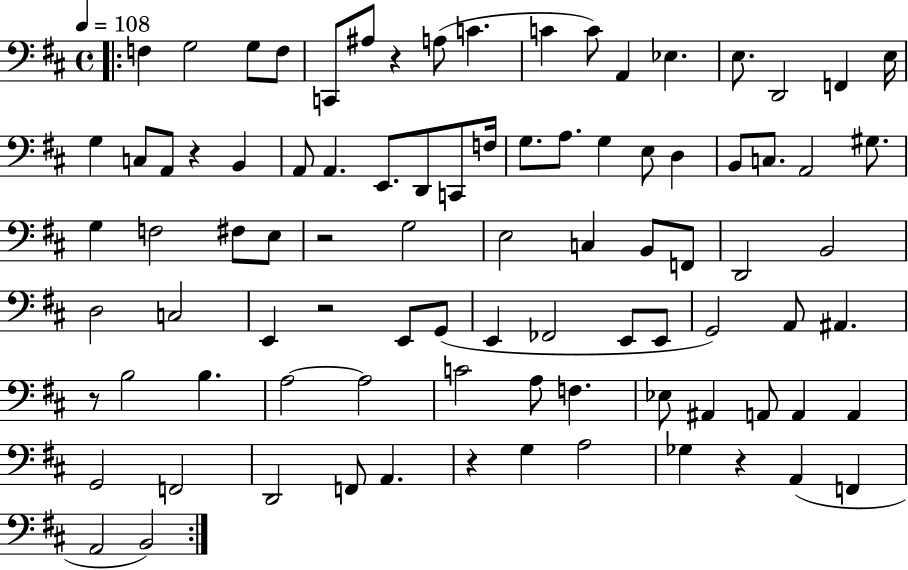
{
  \clef bass
  \time 4/4
  \defaultTimeSignature
  \key d \major
  \tempo 4 = 108
  \repeat volta 2 { \bar ".|:" f4 g2 g8 f8 | c,8 ais8 r4 a8( c'4. | c'4 c'8) a,4 ees4. | e8. d,2 f,4 e16 | \break g4 c8 a,8 r4 b,4 | a,8 a,4. e,8. d,8 c,8 f16 | g8. a8. g4 e8 d4 | b,8 c8. a,2 gis8. | \break g4 f2 fis8 e8 | r2 g2 | e2 c4 b,8 f,8 | d,2 b,2 | \break d2 c2 | e,4 r2 e,8 g,8( | e,4 fes,2 e,8 e,8 | g,2) a,8 ais,4. | \break r8 b2 b4. | a2~ a2 | c'2 a8 f4. | ees8 ais,4 a,8 a,4 a,4 | \break g,2 f,2 | d,2 f,8 a,4. | r4 g4 a2 | ges4 r4 a,4( f,4 | \break a,2 b,2) | }
}